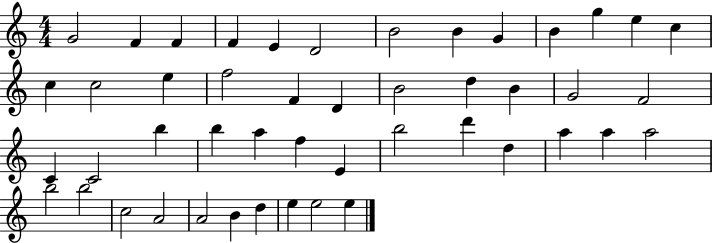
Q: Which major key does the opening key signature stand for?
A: C major